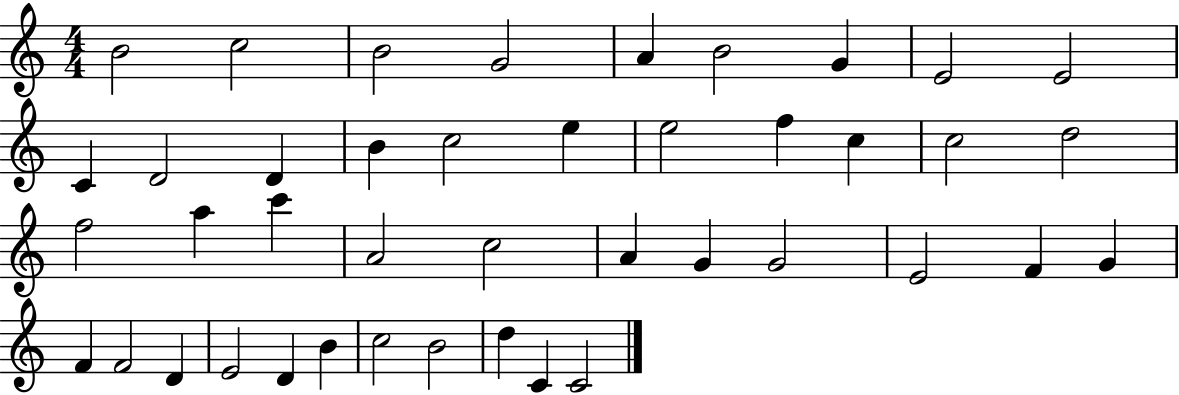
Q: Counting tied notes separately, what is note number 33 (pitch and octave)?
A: F4